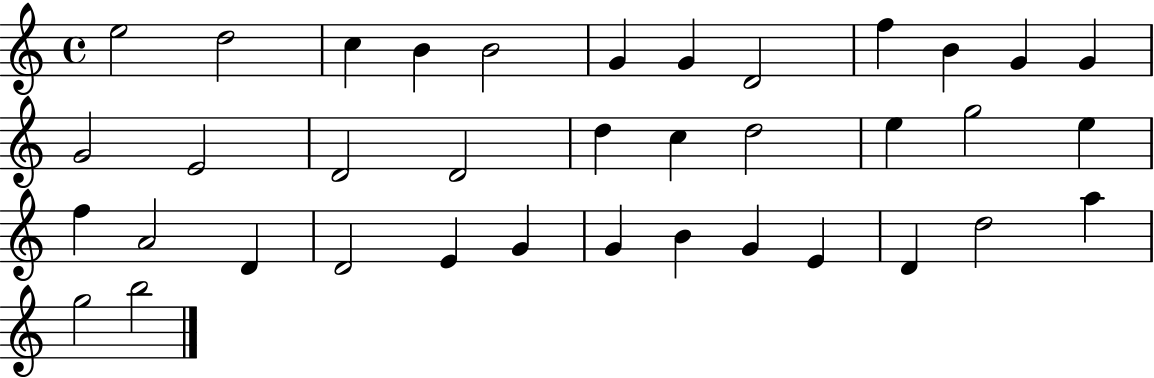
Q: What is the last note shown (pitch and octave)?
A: B5